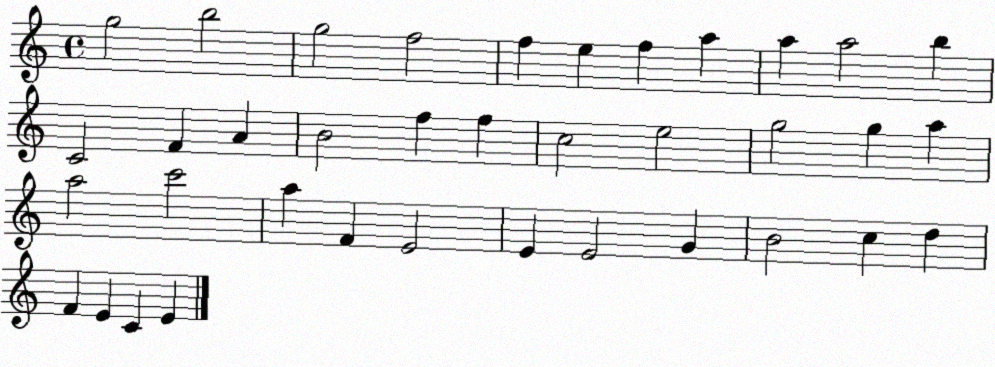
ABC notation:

X:1
T:
M:C
L:1/8
K:C
g4 b4 | g4 f4 | f2 e2 f2 a2 | a2 a4 b2 |
C4 F2 A2 | B4 f2 f2 | c4 e4 | g4 g2 a2 |
a4 c'4 | a2 F2 E4 | E2 E4 G2 | B4 c2 d2 |
F2 E2 C2 E2 |]